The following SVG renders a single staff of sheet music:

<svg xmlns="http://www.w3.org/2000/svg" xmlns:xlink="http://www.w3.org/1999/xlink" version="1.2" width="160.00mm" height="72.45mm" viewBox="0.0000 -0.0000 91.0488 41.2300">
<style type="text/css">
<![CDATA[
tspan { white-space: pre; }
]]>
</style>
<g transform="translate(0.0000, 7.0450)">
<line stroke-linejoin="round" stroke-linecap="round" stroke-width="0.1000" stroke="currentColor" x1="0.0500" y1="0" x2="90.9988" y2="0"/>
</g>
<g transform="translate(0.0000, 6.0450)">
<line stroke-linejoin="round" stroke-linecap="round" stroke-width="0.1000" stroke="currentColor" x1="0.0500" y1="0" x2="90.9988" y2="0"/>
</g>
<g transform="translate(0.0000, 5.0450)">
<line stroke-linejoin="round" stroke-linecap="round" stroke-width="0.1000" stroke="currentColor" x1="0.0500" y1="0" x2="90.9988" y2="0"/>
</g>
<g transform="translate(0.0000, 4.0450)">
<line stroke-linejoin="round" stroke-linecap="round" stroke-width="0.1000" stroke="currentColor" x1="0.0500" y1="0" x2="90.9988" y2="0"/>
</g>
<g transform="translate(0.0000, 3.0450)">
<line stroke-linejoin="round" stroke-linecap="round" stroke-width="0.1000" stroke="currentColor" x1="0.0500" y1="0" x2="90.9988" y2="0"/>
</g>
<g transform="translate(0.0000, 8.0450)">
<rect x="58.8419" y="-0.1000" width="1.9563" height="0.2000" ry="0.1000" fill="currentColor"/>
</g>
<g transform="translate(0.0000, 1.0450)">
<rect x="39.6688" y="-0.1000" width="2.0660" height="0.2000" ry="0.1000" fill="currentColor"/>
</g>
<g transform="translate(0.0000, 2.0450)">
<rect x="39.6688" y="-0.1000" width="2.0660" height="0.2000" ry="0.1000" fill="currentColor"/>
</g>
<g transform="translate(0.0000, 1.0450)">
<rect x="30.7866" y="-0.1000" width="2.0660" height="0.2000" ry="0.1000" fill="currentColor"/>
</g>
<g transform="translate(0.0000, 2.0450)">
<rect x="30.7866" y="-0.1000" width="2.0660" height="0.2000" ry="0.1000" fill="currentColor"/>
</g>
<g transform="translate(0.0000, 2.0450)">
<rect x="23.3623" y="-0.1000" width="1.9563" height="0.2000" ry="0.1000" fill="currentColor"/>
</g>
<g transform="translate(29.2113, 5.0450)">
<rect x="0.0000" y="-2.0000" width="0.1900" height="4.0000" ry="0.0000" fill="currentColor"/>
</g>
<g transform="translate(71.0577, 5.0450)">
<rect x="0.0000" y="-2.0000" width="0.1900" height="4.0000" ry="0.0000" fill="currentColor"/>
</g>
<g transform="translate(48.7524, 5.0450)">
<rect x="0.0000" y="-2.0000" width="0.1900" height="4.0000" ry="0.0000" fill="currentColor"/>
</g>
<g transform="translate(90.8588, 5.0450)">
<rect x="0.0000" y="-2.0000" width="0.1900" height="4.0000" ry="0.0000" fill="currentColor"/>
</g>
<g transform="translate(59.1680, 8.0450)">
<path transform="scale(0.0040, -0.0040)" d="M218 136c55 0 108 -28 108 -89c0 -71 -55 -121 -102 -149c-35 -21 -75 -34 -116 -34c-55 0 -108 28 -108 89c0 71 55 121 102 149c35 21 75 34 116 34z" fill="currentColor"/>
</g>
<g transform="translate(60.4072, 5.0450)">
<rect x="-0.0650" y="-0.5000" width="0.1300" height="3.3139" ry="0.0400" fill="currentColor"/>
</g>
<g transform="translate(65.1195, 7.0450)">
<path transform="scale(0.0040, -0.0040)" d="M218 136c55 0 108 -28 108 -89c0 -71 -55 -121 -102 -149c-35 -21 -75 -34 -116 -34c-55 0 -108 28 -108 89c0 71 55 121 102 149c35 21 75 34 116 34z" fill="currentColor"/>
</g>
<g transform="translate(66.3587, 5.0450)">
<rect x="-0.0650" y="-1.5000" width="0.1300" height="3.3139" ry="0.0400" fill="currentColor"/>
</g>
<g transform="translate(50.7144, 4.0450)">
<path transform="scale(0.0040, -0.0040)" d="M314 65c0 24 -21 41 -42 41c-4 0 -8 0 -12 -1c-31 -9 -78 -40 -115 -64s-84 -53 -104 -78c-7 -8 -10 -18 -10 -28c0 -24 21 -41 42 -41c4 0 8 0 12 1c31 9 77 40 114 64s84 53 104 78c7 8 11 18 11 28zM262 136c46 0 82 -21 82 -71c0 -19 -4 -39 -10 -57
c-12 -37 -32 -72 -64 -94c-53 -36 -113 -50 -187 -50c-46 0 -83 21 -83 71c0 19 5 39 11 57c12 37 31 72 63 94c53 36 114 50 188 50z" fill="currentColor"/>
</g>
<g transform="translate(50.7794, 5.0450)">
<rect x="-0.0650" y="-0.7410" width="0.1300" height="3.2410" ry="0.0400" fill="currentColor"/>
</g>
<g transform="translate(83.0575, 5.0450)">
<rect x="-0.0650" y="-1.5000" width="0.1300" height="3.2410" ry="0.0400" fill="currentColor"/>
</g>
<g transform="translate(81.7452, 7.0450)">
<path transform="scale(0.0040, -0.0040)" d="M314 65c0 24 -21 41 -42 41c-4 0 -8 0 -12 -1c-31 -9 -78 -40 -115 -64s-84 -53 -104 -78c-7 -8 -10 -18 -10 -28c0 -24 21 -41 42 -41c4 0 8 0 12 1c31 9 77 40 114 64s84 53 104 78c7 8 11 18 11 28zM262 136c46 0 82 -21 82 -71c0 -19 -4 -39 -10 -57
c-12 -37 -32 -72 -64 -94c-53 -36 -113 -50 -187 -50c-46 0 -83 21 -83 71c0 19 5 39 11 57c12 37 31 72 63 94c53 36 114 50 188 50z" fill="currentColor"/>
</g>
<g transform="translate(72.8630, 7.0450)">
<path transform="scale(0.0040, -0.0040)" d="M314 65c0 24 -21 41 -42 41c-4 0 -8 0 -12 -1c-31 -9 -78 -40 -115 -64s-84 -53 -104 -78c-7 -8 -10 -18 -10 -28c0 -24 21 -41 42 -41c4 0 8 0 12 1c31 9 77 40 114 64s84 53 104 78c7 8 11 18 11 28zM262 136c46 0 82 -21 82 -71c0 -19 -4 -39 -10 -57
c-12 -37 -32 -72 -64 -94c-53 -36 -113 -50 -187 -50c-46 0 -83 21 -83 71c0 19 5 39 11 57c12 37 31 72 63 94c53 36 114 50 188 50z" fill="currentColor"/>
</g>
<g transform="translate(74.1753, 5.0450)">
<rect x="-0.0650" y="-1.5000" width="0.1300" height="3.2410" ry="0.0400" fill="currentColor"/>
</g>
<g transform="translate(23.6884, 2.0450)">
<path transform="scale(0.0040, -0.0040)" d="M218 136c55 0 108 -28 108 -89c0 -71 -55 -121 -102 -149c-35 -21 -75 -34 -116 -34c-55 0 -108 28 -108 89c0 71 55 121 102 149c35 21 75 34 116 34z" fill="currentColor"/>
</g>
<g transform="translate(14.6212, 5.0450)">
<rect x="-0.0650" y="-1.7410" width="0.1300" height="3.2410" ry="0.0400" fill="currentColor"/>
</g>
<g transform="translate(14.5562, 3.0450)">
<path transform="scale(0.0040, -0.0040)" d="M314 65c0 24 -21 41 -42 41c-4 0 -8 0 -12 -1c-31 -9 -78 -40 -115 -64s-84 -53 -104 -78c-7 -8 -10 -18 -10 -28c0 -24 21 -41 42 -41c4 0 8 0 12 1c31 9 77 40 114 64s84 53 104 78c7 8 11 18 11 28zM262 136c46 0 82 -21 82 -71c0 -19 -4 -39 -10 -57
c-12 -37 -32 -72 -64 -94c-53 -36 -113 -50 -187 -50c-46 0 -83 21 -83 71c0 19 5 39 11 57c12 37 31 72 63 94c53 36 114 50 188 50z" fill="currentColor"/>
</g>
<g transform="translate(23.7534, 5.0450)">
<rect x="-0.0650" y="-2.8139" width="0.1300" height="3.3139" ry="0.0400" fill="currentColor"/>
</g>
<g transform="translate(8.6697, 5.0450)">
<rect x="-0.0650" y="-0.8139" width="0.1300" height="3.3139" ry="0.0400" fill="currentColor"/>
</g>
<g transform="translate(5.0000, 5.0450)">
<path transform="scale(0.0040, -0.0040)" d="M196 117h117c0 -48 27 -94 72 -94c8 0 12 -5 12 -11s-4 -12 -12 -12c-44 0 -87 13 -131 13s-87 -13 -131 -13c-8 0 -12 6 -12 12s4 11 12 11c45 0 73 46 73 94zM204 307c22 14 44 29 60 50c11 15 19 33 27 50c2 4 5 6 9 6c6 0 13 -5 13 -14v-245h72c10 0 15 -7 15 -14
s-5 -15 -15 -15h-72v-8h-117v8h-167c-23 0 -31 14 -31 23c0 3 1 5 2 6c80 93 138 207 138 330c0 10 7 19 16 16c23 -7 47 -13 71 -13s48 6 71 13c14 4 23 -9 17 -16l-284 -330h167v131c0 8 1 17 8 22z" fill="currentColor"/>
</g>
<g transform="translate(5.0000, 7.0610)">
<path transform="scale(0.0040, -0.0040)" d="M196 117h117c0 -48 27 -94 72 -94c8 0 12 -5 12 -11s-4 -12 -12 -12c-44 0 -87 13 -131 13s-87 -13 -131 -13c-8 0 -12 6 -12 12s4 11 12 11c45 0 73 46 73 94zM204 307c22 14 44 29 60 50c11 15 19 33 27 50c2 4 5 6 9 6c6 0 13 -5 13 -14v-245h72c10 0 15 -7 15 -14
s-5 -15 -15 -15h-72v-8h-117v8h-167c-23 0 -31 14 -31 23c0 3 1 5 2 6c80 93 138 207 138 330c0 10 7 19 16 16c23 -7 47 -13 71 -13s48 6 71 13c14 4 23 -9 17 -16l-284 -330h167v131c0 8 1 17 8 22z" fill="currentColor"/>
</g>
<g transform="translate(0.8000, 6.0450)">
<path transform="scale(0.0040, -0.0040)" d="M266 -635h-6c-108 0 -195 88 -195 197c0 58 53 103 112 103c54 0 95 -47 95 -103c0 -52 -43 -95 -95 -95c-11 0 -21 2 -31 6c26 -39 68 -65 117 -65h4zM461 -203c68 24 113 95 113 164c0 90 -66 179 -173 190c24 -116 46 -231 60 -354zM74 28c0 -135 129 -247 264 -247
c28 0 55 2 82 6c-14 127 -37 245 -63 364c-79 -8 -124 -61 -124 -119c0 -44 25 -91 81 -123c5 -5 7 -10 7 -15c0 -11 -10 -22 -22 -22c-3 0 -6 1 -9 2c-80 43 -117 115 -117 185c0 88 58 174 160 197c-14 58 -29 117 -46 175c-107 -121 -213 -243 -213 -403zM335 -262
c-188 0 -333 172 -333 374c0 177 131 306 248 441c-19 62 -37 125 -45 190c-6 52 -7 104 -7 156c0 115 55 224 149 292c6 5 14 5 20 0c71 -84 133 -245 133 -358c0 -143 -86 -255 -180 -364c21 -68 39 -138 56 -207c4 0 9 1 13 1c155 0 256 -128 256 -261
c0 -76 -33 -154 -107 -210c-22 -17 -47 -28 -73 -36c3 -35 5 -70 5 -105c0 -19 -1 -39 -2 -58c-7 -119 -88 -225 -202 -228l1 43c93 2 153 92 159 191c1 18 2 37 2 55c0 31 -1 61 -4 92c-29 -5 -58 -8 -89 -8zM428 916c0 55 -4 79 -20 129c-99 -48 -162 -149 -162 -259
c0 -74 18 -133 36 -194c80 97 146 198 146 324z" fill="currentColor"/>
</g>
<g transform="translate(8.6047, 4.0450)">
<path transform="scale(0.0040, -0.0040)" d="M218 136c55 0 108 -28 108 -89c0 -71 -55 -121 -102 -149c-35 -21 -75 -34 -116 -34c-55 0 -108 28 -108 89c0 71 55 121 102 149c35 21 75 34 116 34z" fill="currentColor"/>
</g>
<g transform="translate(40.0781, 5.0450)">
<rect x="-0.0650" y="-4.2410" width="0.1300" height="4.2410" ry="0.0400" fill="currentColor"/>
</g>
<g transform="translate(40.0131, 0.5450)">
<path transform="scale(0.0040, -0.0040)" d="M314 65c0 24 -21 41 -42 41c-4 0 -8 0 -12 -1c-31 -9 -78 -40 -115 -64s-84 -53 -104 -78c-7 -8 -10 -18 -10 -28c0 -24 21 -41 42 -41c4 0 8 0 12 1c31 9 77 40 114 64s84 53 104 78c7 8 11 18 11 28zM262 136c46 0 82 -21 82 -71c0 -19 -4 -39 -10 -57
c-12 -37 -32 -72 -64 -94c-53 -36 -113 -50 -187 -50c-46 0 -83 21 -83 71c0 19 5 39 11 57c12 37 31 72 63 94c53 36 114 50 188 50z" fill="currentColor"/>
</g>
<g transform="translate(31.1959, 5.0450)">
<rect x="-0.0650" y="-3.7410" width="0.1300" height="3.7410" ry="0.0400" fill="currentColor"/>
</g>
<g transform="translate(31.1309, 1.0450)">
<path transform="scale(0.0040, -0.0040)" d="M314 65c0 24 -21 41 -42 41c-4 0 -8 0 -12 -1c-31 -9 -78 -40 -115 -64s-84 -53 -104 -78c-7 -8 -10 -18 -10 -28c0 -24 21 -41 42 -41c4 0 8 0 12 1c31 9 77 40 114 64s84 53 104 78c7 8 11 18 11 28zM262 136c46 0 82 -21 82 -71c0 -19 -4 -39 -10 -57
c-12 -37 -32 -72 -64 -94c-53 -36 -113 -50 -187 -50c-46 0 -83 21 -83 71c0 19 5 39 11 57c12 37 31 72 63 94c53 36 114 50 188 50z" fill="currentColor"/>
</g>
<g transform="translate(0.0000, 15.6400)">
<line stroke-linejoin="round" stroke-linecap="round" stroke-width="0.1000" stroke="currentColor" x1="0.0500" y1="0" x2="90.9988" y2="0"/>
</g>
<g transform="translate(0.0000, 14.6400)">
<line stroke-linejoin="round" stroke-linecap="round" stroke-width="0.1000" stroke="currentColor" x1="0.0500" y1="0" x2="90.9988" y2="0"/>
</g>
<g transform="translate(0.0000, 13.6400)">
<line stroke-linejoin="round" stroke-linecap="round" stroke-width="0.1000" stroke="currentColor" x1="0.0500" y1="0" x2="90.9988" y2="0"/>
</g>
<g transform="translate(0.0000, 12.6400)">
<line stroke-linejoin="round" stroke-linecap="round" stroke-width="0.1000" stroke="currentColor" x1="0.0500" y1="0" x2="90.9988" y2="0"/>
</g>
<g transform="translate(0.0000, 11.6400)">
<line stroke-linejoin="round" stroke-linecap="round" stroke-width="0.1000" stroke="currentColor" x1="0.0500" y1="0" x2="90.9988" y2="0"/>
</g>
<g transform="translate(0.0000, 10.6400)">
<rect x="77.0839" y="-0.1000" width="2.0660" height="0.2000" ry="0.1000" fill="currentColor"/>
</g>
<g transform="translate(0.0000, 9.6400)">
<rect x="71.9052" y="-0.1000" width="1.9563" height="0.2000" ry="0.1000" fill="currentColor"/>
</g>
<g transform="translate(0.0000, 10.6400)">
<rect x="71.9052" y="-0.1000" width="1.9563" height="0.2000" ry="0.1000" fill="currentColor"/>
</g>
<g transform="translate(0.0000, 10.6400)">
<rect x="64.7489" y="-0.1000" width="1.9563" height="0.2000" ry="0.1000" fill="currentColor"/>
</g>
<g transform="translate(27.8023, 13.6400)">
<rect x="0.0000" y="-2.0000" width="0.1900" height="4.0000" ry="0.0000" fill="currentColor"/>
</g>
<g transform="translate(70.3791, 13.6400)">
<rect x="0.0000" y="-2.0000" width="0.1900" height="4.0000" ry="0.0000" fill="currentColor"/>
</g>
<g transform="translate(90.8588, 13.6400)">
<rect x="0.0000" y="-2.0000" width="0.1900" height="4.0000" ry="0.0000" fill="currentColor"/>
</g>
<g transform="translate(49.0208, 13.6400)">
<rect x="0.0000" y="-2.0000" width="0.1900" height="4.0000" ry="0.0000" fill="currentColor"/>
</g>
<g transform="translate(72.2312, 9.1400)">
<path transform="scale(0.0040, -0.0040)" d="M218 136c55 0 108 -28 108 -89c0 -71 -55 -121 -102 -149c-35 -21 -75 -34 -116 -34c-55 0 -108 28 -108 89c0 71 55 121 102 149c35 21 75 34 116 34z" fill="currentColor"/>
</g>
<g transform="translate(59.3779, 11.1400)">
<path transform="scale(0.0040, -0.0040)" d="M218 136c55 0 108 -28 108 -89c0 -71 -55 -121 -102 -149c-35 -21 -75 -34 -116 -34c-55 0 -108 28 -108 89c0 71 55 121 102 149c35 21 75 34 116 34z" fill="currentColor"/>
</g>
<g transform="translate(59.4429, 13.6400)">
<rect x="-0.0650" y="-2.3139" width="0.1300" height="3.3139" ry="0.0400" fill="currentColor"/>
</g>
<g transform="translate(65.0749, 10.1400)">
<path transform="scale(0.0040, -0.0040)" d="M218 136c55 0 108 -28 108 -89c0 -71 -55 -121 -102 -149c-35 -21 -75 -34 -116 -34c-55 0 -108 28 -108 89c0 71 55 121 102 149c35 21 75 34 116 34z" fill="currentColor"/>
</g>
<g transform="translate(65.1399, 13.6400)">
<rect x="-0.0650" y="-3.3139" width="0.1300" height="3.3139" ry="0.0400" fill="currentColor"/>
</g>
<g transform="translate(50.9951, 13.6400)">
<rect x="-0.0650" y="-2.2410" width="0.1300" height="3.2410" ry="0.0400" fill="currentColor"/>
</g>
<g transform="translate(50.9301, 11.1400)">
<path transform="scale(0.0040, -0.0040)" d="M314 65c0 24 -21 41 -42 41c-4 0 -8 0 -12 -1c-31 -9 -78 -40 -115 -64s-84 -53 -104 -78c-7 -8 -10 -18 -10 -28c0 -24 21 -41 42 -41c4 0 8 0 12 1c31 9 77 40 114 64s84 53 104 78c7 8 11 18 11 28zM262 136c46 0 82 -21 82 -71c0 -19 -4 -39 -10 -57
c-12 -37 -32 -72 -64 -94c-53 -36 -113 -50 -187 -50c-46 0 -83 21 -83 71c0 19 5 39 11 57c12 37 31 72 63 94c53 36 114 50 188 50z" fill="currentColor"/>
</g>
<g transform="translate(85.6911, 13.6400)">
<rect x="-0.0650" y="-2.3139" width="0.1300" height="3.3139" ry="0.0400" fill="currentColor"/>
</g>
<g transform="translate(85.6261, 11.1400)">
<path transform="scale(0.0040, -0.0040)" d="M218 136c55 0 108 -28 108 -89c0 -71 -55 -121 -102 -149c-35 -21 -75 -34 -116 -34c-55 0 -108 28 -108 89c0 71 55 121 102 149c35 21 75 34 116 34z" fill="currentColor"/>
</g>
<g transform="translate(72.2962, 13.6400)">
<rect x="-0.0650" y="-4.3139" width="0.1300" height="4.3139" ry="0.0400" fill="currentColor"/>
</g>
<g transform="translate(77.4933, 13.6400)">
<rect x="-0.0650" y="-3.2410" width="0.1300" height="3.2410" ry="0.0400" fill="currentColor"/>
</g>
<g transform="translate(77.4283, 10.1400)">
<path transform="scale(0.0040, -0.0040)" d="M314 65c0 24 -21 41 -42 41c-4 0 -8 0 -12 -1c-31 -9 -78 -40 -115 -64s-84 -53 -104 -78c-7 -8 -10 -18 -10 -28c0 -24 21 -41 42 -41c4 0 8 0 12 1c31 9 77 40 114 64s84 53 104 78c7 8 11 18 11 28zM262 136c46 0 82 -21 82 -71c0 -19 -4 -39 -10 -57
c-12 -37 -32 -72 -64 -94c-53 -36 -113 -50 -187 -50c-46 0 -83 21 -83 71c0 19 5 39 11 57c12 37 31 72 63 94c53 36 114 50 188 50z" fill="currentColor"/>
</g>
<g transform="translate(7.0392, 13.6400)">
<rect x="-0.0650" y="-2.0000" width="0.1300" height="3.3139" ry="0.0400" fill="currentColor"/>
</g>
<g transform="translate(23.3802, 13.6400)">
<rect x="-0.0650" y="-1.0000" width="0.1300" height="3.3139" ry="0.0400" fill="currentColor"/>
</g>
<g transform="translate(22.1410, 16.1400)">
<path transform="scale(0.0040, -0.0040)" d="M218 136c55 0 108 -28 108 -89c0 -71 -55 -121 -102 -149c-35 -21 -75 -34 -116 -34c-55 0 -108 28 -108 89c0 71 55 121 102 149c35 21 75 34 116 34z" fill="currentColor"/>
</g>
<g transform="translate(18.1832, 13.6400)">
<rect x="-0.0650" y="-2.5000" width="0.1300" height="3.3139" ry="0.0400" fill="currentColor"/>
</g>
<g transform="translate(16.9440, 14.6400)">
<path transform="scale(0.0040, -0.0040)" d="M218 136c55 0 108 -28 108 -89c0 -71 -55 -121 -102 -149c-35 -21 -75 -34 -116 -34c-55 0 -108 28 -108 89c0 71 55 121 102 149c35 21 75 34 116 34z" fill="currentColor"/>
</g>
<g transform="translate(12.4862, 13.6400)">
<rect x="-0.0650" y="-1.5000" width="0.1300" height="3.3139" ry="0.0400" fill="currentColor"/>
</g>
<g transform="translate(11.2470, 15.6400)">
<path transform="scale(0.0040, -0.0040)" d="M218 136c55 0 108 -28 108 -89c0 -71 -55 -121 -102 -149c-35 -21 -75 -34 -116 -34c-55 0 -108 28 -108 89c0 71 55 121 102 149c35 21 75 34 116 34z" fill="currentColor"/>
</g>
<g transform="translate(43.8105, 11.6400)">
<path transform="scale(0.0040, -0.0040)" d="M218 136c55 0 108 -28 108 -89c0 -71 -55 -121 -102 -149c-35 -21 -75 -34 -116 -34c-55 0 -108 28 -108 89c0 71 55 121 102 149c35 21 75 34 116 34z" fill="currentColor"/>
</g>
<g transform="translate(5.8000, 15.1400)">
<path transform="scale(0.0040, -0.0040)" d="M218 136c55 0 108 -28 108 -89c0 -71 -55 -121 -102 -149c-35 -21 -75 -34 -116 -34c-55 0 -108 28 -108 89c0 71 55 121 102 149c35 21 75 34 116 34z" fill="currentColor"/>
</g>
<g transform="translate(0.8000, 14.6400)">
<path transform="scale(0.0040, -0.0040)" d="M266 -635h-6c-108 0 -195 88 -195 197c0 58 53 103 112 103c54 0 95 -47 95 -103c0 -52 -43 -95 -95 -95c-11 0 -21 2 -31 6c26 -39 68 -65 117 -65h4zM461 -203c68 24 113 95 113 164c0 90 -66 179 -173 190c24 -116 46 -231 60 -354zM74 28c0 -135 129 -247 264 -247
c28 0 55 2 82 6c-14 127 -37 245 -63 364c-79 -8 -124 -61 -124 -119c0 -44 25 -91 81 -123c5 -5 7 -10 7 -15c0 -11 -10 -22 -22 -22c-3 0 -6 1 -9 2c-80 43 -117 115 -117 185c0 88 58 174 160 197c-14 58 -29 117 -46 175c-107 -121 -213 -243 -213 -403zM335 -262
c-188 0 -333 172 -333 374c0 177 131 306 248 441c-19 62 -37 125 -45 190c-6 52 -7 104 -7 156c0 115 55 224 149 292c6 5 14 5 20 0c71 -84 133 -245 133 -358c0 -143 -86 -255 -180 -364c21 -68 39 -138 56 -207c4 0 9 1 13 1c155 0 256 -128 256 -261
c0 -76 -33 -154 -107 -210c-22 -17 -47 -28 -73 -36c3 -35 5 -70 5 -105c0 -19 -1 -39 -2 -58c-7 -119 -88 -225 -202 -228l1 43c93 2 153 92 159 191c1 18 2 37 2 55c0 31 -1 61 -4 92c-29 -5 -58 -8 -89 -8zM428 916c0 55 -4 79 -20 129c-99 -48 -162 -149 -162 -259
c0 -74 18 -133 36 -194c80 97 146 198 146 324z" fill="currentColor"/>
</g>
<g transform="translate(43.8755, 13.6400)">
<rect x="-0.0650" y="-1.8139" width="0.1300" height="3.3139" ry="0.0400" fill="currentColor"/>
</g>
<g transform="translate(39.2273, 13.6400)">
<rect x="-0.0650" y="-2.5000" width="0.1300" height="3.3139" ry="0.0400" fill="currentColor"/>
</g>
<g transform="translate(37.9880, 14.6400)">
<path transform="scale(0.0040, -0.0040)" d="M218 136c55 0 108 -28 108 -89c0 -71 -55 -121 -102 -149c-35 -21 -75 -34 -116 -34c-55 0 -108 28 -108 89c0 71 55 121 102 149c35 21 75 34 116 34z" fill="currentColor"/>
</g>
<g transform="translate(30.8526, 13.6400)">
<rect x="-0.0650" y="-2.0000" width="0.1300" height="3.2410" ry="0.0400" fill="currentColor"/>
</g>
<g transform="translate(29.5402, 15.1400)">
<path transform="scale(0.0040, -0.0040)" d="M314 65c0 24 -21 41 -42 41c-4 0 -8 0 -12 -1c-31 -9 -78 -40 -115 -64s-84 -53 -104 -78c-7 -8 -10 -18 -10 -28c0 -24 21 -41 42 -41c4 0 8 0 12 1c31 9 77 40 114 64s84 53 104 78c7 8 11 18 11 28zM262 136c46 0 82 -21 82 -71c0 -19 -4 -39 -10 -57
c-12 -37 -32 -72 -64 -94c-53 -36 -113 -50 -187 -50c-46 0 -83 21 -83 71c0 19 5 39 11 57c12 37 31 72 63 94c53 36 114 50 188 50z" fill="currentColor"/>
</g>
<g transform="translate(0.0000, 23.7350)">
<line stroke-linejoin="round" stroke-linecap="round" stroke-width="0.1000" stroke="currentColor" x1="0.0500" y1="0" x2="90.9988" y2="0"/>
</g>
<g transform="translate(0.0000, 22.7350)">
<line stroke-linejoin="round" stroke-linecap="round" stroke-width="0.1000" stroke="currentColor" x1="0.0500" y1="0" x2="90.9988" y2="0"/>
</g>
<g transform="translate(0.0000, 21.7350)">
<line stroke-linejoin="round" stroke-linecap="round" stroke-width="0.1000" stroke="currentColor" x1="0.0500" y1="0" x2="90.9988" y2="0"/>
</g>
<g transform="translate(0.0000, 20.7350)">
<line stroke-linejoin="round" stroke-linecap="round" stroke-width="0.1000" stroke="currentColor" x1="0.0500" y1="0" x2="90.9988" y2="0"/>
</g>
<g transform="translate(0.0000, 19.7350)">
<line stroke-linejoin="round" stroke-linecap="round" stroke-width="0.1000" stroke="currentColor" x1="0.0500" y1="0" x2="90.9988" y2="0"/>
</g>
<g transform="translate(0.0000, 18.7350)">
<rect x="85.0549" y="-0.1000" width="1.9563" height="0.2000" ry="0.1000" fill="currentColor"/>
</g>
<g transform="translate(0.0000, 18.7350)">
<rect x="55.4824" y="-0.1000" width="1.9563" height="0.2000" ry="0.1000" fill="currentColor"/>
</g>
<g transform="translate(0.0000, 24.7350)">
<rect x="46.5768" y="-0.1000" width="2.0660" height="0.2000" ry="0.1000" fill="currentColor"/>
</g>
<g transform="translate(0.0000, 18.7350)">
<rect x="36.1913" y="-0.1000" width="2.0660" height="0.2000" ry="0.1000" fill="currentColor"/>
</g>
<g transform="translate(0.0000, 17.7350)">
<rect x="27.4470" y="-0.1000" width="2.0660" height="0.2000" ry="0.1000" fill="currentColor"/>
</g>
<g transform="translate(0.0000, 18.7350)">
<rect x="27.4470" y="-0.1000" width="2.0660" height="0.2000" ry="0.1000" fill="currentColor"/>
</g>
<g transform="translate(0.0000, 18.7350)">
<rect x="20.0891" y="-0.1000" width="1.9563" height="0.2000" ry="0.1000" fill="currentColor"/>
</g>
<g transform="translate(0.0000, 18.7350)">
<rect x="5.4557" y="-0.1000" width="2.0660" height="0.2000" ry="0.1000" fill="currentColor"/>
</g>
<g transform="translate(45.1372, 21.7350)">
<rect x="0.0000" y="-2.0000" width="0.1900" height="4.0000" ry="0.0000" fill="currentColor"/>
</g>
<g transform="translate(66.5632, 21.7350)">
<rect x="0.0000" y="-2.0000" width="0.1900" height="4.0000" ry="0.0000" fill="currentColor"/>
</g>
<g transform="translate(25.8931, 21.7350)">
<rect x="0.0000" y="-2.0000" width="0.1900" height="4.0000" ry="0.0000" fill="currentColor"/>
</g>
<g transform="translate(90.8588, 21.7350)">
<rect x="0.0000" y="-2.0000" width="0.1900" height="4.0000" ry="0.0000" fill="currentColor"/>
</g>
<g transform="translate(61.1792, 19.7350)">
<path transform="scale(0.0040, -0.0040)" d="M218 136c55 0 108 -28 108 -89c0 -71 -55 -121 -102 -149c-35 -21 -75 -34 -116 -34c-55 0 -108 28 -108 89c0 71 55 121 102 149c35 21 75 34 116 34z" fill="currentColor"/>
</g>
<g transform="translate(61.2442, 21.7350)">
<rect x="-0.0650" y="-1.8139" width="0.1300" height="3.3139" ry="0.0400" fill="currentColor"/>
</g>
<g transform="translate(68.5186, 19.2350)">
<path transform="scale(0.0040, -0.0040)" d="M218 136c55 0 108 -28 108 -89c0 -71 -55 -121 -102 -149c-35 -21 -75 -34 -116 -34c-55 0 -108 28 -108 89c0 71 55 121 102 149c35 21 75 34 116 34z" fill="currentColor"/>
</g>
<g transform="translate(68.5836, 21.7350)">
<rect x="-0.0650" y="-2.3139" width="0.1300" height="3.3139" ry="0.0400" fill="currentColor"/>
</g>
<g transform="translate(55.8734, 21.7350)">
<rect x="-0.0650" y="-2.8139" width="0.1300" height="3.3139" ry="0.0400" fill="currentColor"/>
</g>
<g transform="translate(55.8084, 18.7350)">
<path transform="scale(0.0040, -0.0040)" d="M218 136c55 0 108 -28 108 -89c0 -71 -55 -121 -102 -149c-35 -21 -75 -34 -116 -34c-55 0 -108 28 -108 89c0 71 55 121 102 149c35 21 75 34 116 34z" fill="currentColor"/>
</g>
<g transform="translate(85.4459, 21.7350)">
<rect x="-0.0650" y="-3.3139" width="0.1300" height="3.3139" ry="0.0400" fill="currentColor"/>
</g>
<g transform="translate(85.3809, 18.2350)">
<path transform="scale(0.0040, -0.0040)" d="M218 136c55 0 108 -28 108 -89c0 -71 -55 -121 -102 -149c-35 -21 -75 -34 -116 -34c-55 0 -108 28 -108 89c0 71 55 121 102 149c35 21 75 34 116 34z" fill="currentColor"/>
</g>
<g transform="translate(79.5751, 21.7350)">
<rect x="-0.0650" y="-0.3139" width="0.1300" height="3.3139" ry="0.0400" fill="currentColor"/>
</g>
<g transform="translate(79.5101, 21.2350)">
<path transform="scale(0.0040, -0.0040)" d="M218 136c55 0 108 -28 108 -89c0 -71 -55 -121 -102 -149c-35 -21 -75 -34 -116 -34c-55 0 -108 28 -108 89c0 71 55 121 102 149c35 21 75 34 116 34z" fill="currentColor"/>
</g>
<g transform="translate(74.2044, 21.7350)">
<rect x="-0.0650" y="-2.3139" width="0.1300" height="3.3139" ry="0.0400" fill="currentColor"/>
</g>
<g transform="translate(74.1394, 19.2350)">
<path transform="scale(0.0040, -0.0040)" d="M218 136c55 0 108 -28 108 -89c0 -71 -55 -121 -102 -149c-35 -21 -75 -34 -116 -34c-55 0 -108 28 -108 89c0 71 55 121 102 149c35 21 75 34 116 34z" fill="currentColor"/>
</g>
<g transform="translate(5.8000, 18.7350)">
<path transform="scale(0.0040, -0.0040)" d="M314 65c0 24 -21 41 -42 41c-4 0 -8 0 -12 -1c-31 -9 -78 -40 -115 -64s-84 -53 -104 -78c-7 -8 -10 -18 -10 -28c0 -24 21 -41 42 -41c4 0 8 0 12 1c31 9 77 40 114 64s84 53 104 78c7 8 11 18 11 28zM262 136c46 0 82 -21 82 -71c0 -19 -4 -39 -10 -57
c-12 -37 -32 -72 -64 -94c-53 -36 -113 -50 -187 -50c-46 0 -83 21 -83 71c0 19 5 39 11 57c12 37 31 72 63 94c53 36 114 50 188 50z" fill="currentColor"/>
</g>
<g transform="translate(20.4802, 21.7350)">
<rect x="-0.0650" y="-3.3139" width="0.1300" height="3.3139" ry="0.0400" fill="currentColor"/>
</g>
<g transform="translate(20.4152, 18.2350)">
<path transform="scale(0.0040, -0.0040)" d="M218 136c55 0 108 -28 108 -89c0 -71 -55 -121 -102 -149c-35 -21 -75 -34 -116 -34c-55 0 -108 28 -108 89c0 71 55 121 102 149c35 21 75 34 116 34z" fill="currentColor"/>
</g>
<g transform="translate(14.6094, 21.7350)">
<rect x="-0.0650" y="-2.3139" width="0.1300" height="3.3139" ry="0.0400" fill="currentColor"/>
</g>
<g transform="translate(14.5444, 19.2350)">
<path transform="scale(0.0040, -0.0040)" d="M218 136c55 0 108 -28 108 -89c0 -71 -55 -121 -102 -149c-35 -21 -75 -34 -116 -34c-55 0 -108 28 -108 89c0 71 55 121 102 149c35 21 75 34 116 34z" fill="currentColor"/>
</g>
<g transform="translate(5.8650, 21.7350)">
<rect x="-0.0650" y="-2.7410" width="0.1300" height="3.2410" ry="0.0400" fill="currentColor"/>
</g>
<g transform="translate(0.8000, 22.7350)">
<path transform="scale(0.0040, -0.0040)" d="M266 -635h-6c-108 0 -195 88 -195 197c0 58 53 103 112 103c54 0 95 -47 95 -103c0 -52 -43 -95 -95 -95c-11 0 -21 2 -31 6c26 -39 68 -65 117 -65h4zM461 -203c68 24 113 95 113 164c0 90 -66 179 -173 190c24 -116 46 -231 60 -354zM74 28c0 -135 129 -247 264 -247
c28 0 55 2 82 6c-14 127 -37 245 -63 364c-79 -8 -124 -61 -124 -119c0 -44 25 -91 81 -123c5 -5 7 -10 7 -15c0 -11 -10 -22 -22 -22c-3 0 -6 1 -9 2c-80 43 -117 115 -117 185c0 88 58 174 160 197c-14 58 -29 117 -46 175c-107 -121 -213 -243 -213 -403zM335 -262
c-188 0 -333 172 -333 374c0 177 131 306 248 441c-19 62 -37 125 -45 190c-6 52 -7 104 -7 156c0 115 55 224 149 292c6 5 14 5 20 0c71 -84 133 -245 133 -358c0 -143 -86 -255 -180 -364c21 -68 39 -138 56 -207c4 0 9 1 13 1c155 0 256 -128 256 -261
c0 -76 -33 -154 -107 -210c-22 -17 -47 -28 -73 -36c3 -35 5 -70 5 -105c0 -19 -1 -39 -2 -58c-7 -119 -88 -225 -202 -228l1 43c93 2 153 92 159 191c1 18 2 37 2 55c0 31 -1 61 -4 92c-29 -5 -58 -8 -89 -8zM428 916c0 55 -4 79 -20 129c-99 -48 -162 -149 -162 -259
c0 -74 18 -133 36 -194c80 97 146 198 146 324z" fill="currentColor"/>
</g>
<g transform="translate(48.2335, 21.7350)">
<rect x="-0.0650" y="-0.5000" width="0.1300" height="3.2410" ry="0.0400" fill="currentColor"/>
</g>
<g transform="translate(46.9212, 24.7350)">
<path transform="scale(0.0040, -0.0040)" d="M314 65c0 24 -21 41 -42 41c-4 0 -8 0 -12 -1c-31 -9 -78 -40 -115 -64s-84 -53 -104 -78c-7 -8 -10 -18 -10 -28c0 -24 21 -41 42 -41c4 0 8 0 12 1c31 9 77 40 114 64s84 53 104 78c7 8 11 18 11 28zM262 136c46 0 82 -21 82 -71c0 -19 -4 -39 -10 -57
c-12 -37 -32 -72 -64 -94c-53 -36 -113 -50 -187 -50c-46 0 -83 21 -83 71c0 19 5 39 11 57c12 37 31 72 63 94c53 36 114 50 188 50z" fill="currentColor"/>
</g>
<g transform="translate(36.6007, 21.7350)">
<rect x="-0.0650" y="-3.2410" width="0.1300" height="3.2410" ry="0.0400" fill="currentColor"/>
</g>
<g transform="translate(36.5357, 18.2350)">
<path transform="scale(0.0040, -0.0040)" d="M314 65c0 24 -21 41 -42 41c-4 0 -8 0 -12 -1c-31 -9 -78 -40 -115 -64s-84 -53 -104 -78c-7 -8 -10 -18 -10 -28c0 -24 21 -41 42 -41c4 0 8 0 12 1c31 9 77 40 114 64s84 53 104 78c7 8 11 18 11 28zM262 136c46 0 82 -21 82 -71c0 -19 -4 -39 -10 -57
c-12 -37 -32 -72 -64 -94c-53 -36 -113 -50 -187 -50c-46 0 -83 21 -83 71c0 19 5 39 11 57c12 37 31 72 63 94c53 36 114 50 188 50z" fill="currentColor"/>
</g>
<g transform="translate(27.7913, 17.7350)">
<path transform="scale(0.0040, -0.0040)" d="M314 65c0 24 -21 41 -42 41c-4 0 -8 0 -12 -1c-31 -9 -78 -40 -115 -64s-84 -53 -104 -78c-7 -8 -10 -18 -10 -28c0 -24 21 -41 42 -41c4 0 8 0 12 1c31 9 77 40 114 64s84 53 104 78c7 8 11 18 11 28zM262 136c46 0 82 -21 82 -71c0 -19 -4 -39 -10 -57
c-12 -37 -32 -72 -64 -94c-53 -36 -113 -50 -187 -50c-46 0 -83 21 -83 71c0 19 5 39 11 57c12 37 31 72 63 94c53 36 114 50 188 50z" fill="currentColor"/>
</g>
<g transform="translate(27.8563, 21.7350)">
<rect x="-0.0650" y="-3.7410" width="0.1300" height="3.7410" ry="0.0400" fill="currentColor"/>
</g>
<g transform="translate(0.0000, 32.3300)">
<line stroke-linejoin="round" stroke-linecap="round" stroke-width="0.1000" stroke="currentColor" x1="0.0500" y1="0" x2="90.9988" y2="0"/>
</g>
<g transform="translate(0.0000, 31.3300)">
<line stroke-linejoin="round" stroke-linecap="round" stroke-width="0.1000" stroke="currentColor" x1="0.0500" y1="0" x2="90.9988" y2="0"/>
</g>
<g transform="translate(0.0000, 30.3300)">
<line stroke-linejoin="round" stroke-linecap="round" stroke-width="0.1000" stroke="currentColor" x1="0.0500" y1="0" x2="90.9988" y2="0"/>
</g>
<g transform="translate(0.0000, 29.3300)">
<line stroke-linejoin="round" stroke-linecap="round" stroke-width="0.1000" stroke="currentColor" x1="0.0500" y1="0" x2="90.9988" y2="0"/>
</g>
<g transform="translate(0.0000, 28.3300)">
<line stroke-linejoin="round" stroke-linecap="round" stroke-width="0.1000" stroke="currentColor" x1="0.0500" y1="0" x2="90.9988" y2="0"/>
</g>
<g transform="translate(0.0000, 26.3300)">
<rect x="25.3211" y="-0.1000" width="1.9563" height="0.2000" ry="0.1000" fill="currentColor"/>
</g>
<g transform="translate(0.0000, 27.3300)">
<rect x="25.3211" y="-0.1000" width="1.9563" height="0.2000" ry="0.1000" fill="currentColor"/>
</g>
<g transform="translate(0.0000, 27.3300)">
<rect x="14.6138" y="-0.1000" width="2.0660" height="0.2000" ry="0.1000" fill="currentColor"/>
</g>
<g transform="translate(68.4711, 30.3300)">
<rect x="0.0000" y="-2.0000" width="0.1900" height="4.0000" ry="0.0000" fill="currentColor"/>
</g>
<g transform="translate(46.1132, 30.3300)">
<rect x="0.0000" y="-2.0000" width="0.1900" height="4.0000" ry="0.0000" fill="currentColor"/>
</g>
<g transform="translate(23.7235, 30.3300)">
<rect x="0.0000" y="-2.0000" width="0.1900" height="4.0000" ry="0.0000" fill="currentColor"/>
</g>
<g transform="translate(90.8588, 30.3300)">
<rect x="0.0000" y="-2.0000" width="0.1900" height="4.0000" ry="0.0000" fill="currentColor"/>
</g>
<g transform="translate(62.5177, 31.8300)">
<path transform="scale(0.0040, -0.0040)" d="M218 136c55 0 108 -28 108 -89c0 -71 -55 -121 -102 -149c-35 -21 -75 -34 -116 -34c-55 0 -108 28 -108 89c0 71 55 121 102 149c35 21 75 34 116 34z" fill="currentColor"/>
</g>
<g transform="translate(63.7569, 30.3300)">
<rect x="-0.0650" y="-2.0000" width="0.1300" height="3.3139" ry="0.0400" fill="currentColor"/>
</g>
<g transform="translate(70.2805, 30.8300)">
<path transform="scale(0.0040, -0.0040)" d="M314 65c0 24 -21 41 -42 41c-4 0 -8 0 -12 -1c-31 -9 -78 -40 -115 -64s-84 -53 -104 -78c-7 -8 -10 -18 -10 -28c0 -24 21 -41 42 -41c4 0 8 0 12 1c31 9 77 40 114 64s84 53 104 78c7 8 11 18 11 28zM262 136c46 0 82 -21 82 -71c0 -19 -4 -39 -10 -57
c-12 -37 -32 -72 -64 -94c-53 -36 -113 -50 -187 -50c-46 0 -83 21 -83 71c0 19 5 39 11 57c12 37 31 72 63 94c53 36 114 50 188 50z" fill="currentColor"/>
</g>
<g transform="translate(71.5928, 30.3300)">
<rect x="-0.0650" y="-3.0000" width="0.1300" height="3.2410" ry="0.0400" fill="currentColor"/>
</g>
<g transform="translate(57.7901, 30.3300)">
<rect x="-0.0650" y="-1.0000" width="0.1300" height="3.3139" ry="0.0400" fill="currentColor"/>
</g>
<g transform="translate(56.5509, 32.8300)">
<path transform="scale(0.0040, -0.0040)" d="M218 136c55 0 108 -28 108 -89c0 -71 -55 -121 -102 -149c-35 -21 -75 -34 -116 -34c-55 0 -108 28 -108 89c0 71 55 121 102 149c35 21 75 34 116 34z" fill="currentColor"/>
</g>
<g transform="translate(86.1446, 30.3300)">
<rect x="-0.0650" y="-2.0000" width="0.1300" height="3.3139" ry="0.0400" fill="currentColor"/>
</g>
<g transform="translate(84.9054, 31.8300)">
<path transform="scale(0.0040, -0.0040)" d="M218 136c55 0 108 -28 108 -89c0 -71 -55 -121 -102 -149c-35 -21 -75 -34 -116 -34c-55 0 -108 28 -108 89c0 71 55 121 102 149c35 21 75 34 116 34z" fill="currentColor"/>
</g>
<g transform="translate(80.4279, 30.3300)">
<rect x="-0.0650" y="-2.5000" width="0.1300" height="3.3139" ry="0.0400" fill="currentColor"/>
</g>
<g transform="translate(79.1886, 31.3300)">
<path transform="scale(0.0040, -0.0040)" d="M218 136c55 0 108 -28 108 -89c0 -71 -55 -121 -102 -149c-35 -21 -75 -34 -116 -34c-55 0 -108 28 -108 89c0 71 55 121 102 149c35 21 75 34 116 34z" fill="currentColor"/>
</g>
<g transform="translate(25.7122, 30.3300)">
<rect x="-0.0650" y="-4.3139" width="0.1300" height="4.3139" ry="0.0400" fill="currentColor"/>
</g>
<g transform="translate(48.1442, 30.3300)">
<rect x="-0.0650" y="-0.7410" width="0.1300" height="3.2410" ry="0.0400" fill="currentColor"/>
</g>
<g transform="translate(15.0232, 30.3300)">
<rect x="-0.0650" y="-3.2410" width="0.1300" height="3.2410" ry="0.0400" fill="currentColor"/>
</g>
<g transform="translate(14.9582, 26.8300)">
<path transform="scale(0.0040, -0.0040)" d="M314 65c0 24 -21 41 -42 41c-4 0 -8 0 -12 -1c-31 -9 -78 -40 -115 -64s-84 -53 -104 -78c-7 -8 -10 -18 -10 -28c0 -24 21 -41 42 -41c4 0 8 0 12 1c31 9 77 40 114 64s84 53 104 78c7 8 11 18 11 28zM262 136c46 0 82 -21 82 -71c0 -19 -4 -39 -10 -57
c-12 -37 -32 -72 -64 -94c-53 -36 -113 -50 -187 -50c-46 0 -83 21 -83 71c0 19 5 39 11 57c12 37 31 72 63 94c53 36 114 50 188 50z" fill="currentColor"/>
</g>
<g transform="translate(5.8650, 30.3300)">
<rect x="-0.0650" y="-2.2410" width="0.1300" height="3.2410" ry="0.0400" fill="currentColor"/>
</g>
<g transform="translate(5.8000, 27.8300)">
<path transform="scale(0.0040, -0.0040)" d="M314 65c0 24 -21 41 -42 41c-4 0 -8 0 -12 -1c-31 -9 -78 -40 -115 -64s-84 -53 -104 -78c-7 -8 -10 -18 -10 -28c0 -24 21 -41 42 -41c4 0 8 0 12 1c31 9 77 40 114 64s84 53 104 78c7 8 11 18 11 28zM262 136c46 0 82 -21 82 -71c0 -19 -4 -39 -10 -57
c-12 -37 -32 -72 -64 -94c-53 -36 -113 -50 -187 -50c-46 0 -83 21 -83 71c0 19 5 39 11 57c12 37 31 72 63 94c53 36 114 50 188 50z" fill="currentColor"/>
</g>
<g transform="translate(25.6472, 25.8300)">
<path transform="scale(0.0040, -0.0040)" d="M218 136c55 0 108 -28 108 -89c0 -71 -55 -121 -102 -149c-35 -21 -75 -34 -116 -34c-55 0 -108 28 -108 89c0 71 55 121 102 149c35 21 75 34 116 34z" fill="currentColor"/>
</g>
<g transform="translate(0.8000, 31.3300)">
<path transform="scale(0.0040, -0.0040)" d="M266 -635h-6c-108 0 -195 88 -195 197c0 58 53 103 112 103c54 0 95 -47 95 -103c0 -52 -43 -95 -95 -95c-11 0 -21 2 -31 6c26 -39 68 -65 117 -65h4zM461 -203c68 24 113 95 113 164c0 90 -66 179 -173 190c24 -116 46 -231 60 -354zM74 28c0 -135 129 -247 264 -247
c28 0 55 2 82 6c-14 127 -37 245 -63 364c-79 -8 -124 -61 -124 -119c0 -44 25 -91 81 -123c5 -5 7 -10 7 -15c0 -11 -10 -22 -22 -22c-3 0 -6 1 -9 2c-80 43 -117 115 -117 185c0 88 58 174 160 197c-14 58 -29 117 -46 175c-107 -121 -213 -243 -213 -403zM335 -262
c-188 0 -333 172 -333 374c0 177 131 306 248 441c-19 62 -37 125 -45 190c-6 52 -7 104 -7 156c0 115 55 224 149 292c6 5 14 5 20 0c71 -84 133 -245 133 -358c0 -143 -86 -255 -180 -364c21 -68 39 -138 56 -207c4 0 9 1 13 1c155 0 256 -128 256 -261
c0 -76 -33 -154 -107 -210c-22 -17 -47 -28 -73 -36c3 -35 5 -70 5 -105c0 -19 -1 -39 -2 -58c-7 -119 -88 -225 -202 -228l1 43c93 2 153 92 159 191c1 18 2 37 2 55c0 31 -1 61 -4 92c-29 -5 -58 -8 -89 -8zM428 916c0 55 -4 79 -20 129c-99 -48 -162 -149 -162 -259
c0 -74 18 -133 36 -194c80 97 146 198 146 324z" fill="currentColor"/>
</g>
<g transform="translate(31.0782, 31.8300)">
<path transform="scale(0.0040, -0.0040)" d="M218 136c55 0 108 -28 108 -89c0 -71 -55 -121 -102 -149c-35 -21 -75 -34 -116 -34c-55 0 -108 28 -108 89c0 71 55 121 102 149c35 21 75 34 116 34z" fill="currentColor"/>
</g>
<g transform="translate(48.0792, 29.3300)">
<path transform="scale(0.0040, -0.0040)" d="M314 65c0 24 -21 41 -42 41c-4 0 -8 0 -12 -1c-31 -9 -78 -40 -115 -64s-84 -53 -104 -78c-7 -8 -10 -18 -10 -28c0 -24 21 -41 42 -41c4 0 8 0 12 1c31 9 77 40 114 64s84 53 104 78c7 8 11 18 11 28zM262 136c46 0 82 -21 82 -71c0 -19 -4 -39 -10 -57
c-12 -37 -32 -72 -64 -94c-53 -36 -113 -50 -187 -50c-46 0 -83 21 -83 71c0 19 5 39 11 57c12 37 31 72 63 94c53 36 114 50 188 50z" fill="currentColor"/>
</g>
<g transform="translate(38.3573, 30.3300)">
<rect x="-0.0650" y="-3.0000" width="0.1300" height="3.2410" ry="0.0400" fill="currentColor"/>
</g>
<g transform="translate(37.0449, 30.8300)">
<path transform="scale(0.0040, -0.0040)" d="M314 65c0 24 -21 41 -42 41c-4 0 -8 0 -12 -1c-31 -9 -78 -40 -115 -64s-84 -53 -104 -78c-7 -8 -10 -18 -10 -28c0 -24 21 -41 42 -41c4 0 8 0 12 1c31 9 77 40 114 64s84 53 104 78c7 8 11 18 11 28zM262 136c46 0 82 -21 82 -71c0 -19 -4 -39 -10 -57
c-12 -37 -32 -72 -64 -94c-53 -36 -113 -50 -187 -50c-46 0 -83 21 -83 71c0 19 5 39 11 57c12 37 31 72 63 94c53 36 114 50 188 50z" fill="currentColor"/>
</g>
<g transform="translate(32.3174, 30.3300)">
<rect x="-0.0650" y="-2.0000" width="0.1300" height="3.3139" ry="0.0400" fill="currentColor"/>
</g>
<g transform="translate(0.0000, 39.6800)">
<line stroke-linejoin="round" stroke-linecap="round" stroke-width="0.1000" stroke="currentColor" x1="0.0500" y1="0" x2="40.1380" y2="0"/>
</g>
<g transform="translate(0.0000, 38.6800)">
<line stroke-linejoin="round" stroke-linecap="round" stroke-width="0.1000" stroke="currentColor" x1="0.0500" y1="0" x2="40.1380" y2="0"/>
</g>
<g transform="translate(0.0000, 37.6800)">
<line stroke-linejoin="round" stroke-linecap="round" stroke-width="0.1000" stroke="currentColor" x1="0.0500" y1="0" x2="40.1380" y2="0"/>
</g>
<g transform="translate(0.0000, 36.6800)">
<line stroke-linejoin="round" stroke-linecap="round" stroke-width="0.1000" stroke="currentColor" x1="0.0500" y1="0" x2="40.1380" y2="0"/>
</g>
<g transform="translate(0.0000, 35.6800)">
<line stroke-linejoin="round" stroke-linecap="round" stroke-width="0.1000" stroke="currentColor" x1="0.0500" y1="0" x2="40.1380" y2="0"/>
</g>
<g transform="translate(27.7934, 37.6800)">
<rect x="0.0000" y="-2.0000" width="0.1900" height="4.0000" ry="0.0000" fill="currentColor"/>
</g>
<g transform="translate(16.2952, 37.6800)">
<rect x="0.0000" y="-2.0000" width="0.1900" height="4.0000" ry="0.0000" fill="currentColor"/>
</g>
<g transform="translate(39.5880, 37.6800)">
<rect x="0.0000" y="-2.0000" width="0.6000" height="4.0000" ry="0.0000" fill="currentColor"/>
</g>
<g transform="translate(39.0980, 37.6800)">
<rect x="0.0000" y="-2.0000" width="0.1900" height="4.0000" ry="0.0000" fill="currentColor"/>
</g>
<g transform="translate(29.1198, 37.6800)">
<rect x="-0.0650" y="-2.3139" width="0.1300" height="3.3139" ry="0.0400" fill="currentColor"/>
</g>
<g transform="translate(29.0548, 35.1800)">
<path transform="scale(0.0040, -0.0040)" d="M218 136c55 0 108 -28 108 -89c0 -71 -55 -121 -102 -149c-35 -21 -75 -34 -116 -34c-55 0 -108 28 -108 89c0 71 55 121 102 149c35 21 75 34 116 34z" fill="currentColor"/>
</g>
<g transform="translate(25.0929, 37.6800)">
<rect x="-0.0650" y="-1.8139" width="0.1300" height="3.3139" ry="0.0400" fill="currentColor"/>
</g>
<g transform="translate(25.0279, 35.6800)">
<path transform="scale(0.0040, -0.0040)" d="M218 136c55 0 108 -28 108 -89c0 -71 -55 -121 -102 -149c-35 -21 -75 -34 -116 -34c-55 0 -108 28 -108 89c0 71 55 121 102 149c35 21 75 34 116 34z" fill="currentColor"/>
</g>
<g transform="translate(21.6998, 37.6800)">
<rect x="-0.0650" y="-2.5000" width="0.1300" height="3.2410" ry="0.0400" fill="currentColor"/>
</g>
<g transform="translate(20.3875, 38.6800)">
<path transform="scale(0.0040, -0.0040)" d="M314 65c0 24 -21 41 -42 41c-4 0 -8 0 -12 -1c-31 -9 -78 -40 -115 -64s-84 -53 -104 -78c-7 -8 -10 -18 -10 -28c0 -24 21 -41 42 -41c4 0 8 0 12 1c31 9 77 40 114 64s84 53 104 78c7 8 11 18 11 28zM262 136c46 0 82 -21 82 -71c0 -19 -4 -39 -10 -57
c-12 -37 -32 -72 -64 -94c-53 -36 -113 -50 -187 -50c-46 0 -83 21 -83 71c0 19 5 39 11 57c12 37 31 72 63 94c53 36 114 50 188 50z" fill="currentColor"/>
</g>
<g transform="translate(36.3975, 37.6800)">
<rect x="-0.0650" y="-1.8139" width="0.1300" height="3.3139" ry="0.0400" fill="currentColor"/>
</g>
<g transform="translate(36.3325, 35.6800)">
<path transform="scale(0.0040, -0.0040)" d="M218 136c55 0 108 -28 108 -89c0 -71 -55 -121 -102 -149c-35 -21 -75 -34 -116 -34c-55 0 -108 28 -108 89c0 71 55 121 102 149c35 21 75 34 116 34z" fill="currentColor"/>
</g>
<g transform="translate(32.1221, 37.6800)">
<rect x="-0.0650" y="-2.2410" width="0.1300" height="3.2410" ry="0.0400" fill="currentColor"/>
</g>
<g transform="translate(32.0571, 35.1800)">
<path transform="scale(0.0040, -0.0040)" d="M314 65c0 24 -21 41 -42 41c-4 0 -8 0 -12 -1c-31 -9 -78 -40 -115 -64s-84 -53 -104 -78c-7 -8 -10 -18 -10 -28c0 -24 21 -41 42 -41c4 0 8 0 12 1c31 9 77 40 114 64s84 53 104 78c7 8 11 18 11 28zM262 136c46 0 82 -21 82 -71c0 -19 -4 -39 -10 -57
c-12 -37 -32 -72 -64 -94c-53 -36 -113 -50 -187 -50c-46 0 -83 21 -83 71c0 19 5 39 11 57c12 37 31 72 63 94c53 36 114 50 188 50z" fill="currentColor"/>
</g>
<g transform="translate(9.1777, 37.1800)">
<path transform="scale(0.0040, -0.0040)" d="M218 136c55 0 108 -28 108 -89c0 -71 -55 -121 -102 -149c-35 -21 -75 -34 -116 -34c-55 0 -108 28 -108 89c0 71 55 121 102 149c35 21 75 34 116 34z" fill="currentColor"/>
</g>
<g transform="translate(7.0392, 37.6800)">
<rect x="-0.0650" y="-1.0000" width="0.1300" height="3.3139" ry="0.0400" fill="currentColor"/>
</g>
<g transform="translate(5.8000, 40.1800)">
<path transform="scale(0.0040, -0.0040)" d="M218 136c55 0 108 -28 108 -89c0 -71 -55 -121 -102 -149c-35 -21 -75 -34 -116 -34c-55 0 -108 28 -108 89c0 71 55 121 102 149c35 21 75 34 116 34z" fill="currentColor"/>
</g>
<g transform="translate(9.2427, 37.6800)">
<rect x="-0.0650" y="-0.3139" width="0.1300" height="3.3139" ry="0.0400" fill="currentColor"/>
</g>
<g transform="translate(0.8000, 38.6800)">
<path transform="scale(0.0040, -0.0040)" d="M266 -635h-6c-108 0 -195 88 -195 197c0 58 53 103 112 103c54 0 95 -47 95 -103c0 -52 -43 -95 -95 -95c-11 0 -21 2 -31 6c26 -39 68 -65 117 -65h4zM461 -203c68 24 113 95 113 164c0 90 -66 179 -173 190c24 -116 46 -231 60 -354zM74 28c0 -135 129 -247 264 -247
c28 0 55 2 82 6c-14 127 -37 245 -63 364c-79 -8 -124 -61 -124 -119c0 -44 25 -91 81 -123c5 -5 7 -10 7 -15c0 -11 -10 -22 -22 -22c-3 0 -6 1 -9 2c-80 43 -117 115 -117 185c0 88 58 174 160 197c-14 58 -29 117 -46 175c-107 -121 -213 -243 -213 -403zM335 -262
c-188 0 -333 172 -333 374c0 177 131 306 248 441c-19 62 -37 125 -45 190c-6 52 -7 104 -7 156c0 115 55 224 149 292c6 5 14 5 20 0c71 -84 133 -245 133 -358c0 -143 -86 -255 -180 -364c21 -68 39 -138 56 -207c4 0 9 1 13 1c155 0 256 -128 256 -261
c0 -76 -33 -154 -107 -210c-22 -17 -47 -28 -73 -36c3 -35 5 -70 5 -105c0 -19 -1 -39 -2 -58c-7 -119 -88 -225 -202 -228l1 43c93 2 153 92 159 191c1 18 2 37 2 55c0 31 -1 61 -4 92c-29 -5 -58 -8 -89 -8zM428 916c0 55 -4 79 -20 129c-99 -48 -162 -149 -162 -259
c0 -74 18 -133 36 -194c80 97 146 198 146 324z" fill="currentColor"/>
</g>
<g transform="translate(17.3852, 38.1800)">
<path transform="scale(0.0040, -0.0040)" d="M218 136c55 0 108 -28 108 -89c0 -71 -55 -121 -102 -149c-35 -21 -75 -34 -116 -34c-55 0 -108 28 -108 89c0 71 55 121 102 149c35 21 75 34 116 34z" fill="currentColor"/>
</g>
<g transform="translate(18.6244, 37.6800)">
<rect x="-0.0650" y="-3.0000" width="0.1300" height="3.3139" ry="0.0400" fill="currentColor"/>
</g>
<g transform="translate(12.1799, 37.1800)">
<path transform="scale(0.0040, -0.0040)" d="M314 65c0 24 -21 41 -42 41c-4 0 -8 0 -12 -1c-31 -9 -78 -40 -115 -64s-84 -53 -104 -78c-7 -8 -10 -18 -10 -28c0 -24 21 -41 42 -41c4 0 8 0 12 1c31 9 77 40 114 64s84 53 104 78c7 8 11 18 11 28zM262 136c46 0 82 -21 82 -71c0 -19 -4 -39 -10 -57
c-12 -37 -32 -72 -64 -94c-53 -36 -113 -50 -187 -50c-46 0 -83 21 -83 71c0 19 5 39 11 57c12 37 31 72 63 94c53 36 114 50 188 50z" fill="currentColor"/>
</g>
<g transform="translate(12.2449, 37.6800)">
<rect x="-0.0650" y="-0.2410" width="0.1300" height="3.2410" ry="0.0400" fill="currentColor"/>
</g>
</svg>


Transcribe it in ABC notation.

X:1
T:
M:4/4
L:1/8
K:C
d2 f4 a2 | c'4 d'4 | d4 C2 E2 | E4 E4 |
F2 E2 G2 D2 | F4 G2 f2 | g4 g2 b2 | d'2 b4 g2 |
a4 g2 b2 | c'4 b4 | C4 a2 f2 | g2 g2 c2 b2 |
g4 b4 | d'2 F2 A4 | d4 D2 F2 | A4 G2 F2 |
D2 c2 c4 | A2 G4 f2 | g2 g4 f2 |]